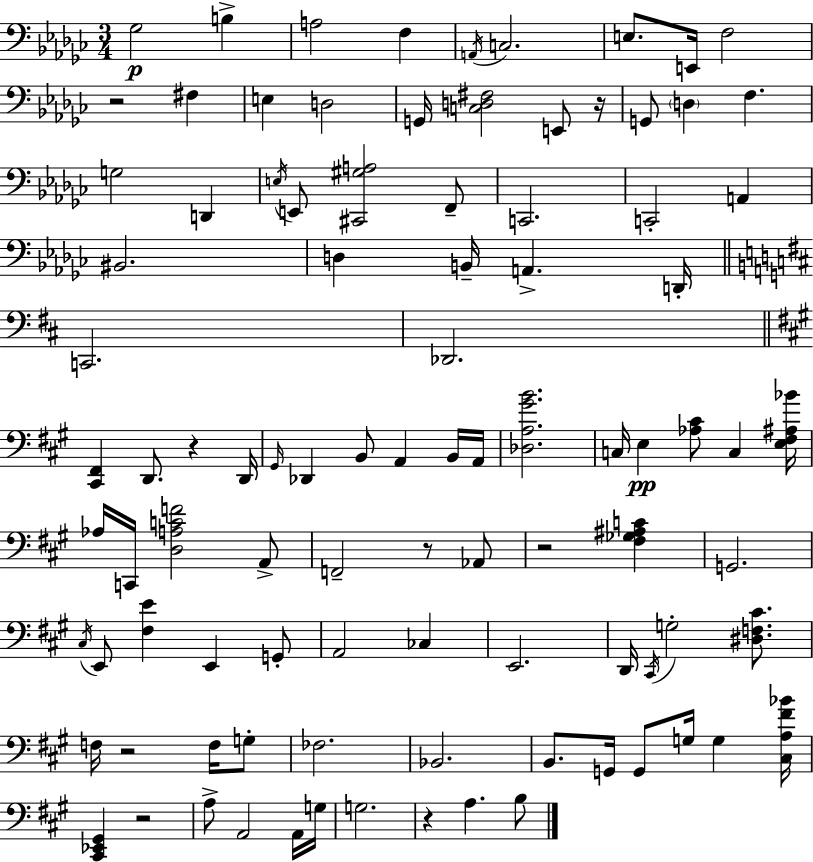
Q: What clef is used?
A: bass